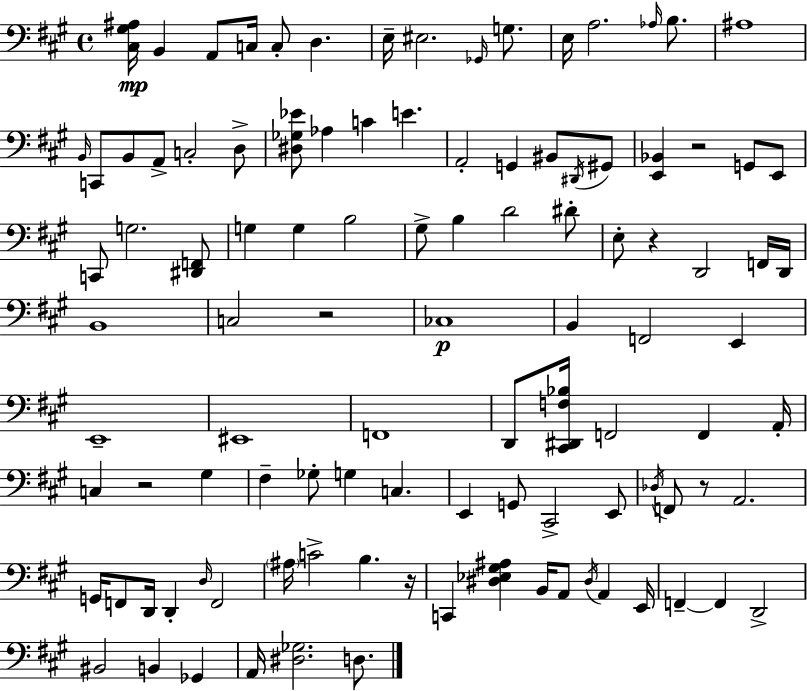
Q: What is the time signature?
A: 4/4